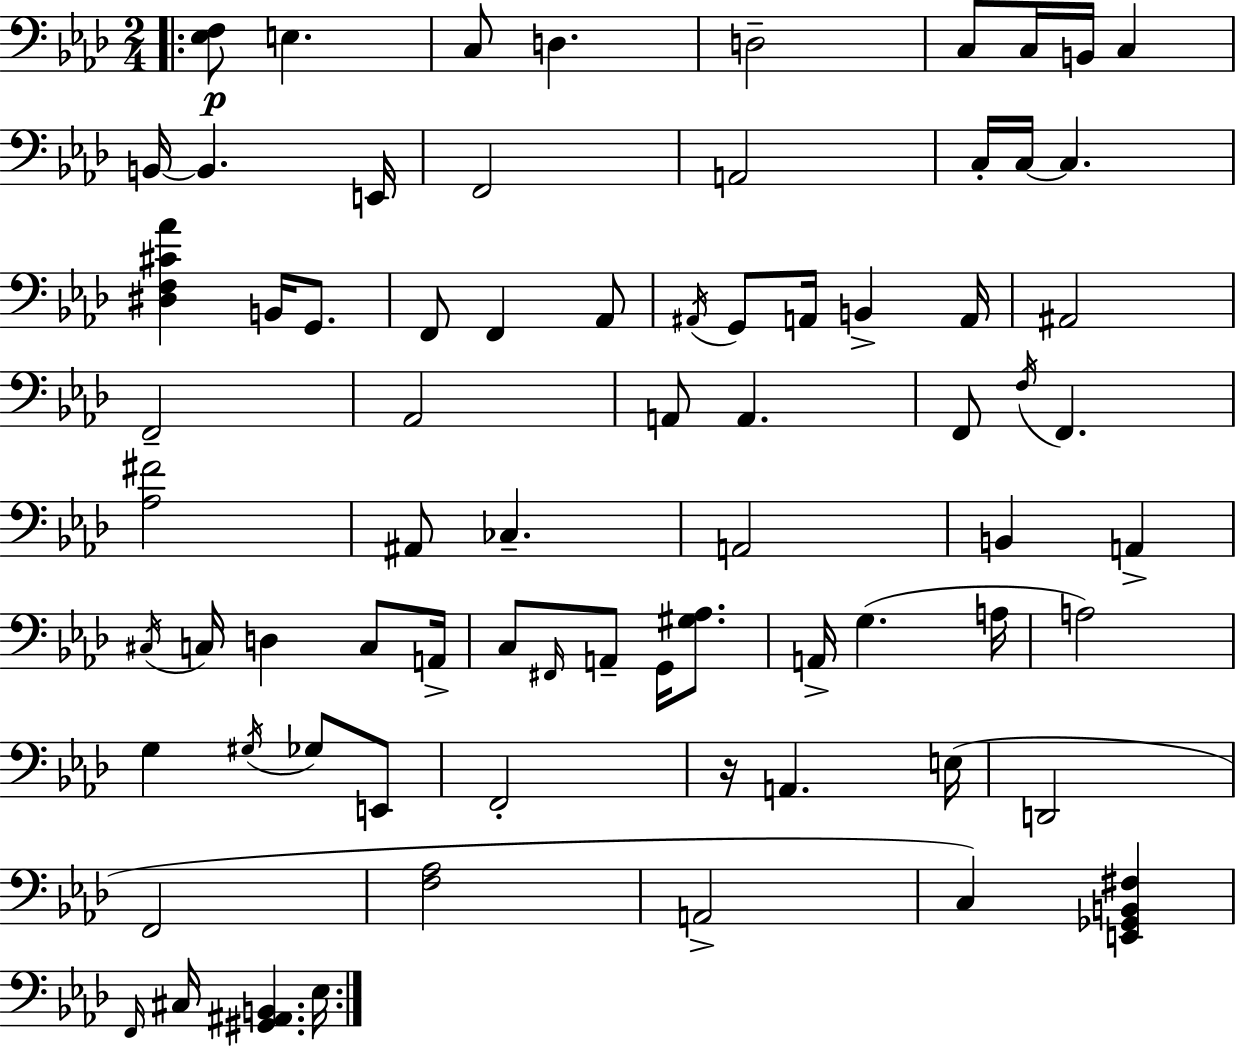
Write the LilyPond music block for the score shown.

{
  \clef bass
  \numericTimeSignature
  \time 2/4
  \key aes \major
  \repeat volta 2 { \bar ".|:" <ees f>8\p e4. | c8 d4. | d2-- | c8 c16 b,16 c4 | \break b,16~ b,4. e,16 | f,2 | a,2 | c16-. c16~ c4. | \break <dis f cis' aes'>4 b,16 g,8. | f,8 f,4 aes,8 | \acciaccatura { ais,16 } g,8 a,16 b,4-> a,16 | ais,2 | \break f,2-- | aes,2 | a,8 a,4. | f,8 \acciaccatura { f16 } f,4. | \break <aes fis'>2 | ais,8 ces4.-- | a,2 | b,4 a,4-> | \break \acciaccatura { cis16 } c16 d4 c8 a,16-> | c8 \grace { fis,16 } a,8-- g,16 <gis aes>8. | a,16-> g4.( a16 | a2) | \break g4 \acciaccatura { gis16 } ges8 e,8 | f,2-. | r16 a,4. e16( | d,2 | \break f,2 | <f aes>2 | a,2-> | c4) <e, ges, b, fis>4 | \break \grace { f,16 } cis16 <gis, ais, b,>4. ees16 | }
}